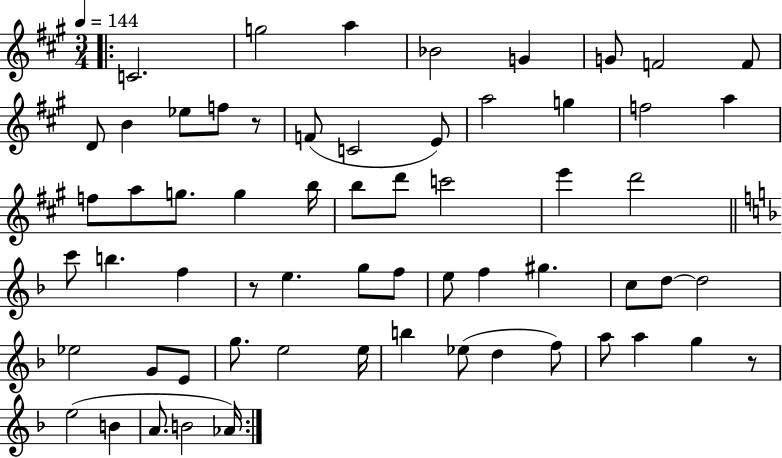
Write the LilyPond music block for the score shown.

{
  \clef treble
  \numericTimeSignature
  \time 3/4
  \key a \major
  \tempo 4 = 144
  \repeat volta 2 { \bar ".|:" c'2. | g''2 a''4 | bes'2 g'4 | g'8 f'2 f'8 | \break d'8 b'4 ees''8 f''8 r8 | f'8( c'2 e'8) | a''2 g''4 | f''2 a''4 | \break f''8 a''8 g''8. g''4 b''16 | b''8 d'''8 c'''2 | e'''4 d'''2 | \bar "||" \break \key f \major c'''8 b''4. f''4 | r8 e''4. g''8 f''8 | e''8 f''4 gis''4. | c''8 d''8~ d''2 | \break ees''2 g'8 e'8 | g''8. e''2 e''16 | b''4 ees''8( d''4 f''8) | a''8 a''4 g''4 r8 | \break e''2( b'4 | a'8. b'2 aes'16) | }
}